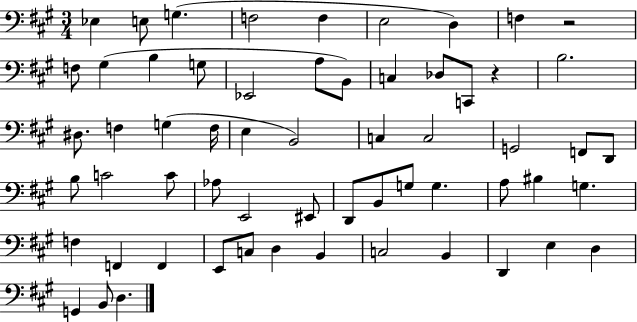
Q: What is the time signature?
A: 3/4